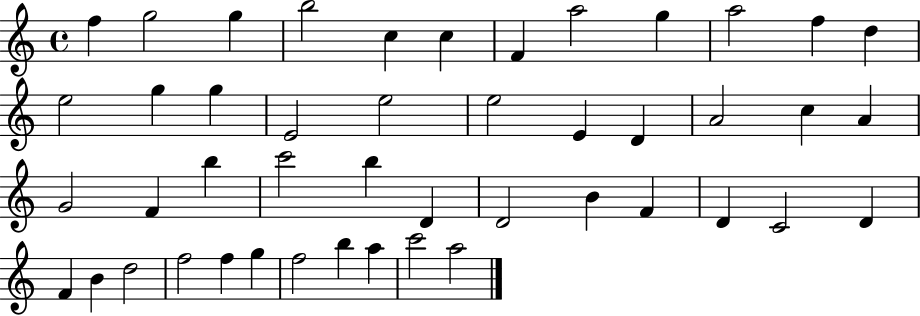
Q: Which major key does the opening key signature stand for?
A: C major